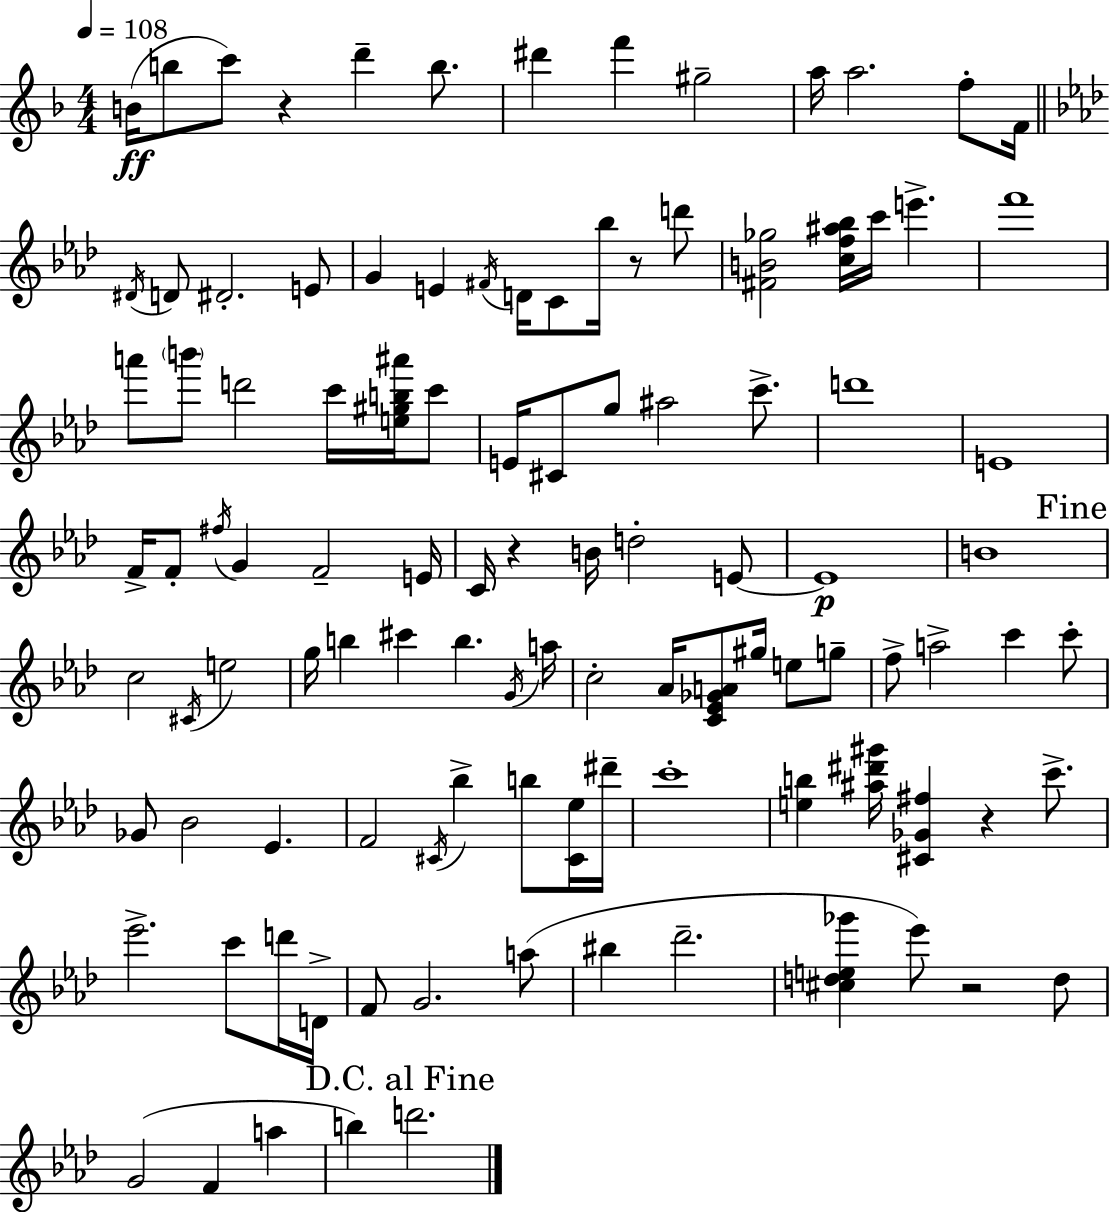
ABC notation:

X:1
T:
M:4/4
L:1/8
Q:1/4=108
K:Dm
(!ff!=B/2 =b c') z2 !tenuto!d'2 =b3/2 | ^d'2 f'2 !tenuto!^g4 | a/2 a6 .f F/2 ||
K:Ab
{/^D/2} =D .^D6 =E | G2 =E2 {/^F/2} =D/2 C b/2 z =d' | [^F=B_g]4 [c=f^a_b]/2 c'/2 !accent!=e'3 | f'8 |
=a' =b' =d'4 c'/2 [=e^g=b^a']/2 c' | =E/2 ^C g ^a4 !accent!=c'3/2 | =d'8 | =E8 |
!accent!F/2 .F {/^f/2} G2 !tenuto!=F4 =E/2 | C/2 z2 =B/2 .=d4 =E- | !p!=E8 | =B8 "^Fine"|
c4 {/^C/2} =e4 | g/2 =b2 ^c'2 =b3 {/G/2} =a/2 | .c4 A/2 [CE_G=A] ^g/2 =e !tenuto!=g | !accent!f !accent!=a4 c'2 .c' |
_G B4 E3 | F4 {/^C/2} !accent!b2 =b [^Ce]/2 !tenuto!^d'/2 | .c'8 | [=e=b]2 [^a^d'^g']/2 [^C_G^f]2 z2 !accent!=c'3/2 |
!accent!e'6 c' =d'/2 !accent!=D/2 | F G6 (=a | ^b2 !tenuto!d'6 | [^c=d=e_g']2 _e') z4 =d |
(G4 F2 =a2 | =b2) =d'6 "^D.C. al Fine"|]